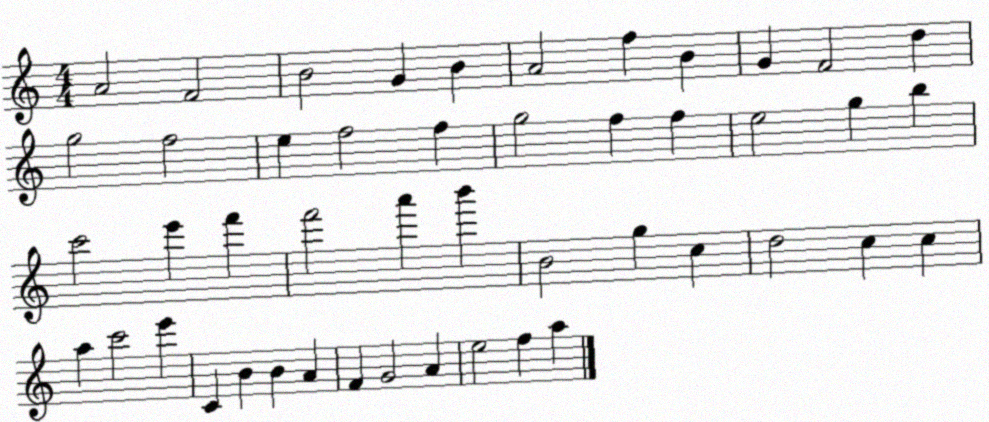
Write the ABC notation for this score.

X:1
T:
M:4/4
L:1/8
K:C
A4 F4 | B4 G2 B2 | A4 f2 B2 | G2 F4 d2 |
g4 f4 | e2 f4 f2 | g4 f2 f2 | e4 g2 b2 |
c'4 e'2 f'2 | f'4 a'2 b'2 | B4 g2 c2 | d4 c2 c2 |
a2 c'4 e'2 | C2 B2 B2 A2 | F2 G4 A2 | e4 f2 a2 |]